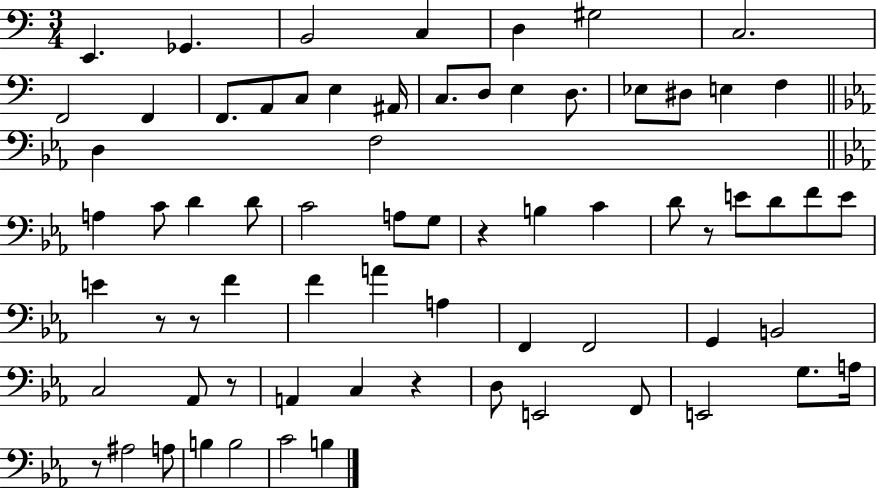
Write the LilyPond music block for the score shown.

{
  \clef bass
  \numericTimeSignature
  \time 3/4
  \key c \major
  e,4. ges,4. | b,2 c4 | d4 gis2 | c2. | \break f,2 f,4 | f,8. a,8 c8 e4 ais,16 | c8. d8 e4 d8. | ees8 dis8 e4 f4 | \break \bar "||" \break \key c \minor d4 f2 | \bar "||" \break \key ees \major a4 c'8 d'4 d'8 | c'2 a8 g8 | r4 b4 c'4 | d'8 r8 e'8 d'8 f'8 e'8 | \break e'4 r8 r8 f'4 | f'4 a'4 a4 | f,4 f,2 | g,4 b,2 | \break c2 aes,8 r8 | a,4 c4 r4 | d8 e,2 f,8 | e,2 g8. a16 | \break r8 ais2 a8 | b4 b2 | c'2 b4 | \bar "|."
}